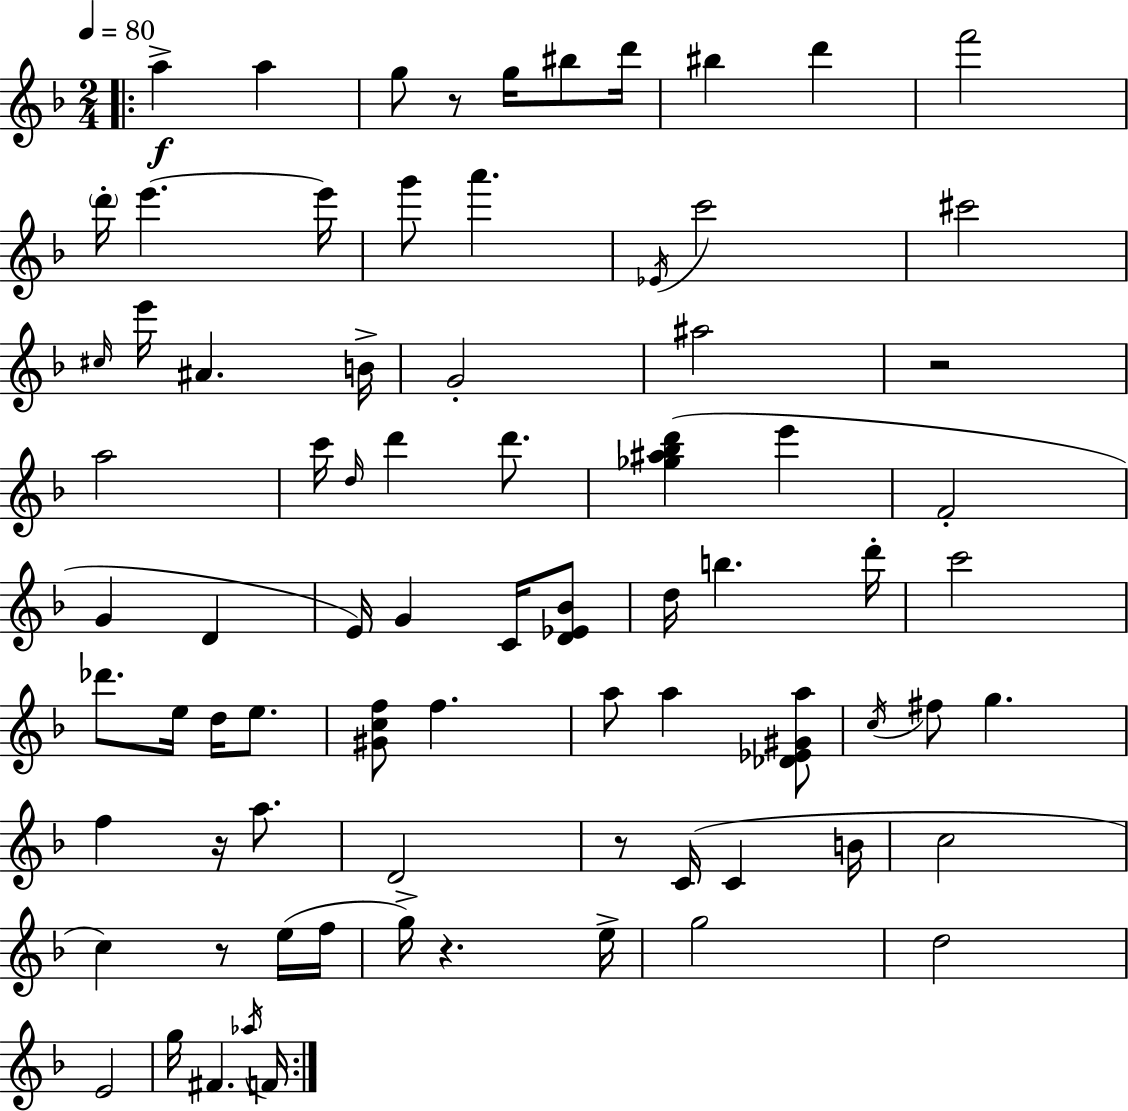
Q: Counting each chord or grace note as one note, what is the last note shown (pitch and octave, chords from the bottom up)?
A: F4